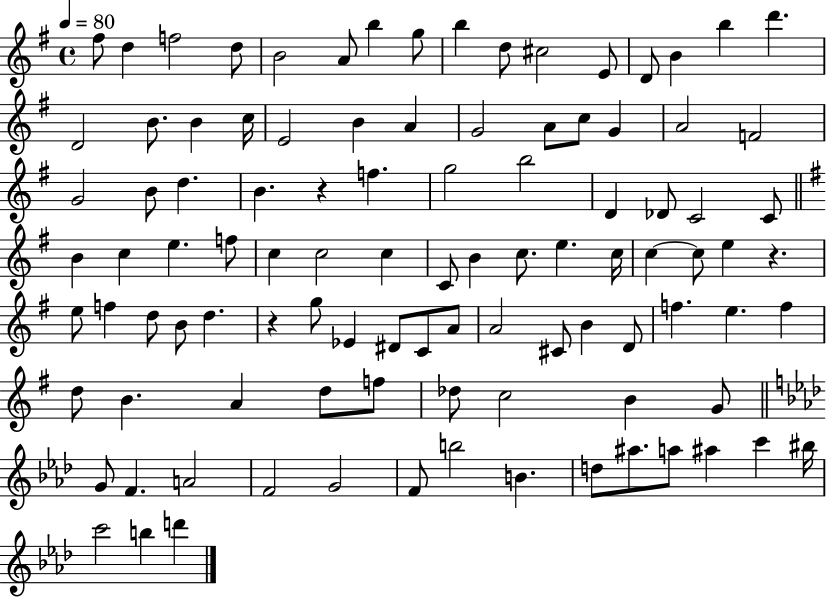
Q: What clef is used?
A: treble